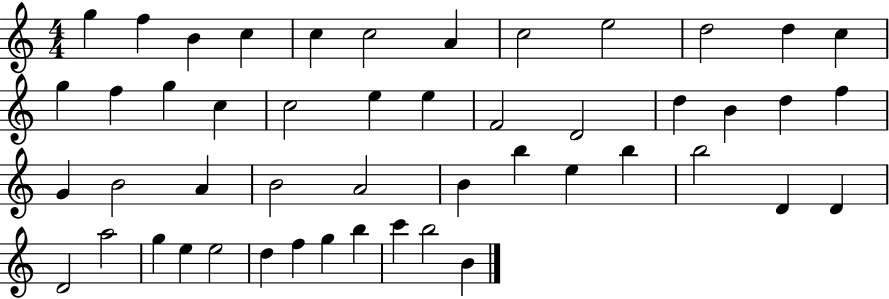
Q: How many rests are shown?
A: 0